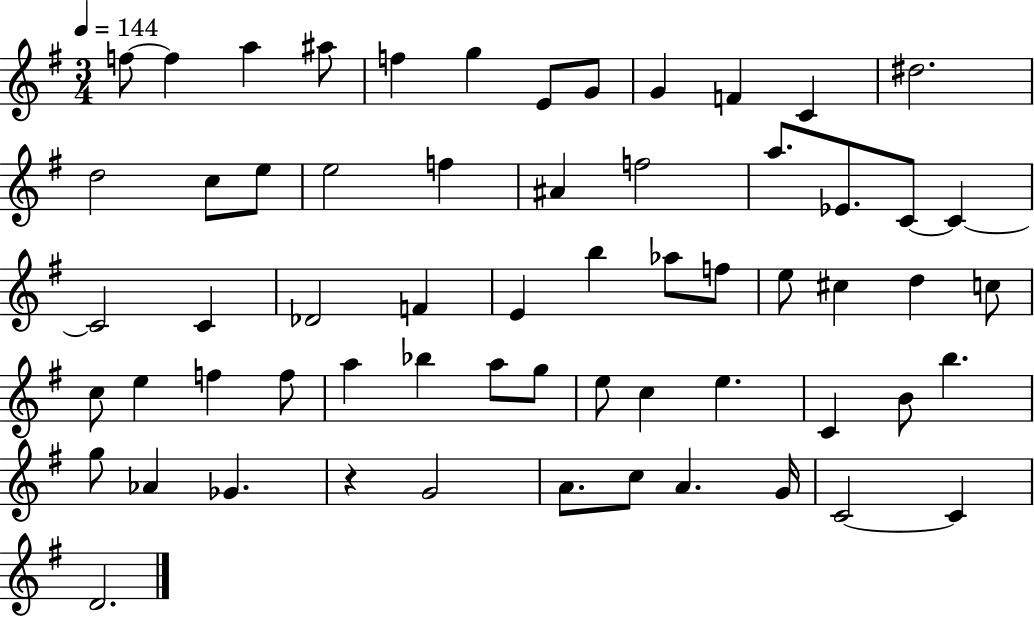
X:1
T:
M:3/4
L:1/8
Q:1/4=144
K:G
=f- =f2 a2 ^a | =f2 g2 E G | G2 =F2 C2 | ^d6 |
d4 c e | e4 =f2 | ^A2 =f4 | a3/2 _E3/2 C- C2- |
C4 C2 | _D4 =F2 | E2 b2 _a =f | e ^c2 d2 =c |
c e2 =f2 =f | a2 _b2 a g | e c2 e3 | C2 B b3 |
g _A2 _G3 | z2 G4 | A3/2 c A3 G/2 | C4- C2 |
D6 |]